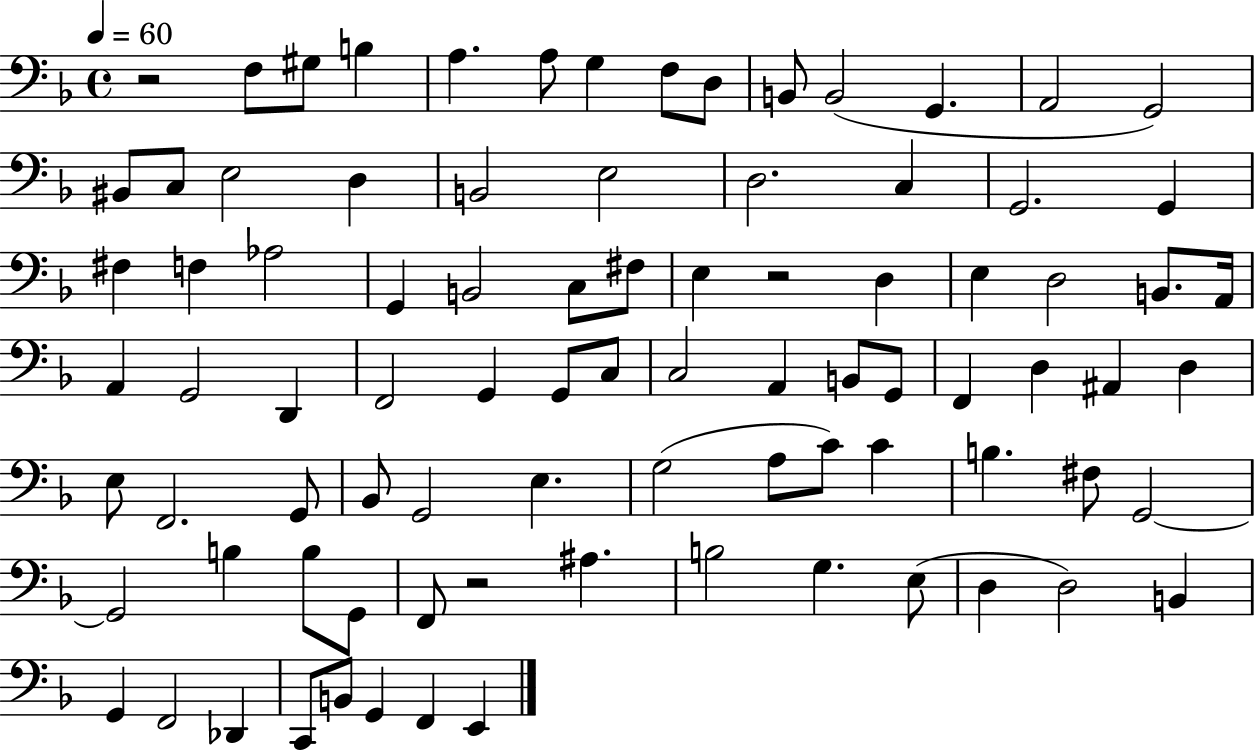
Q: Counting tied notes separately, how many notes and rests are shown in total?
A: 87